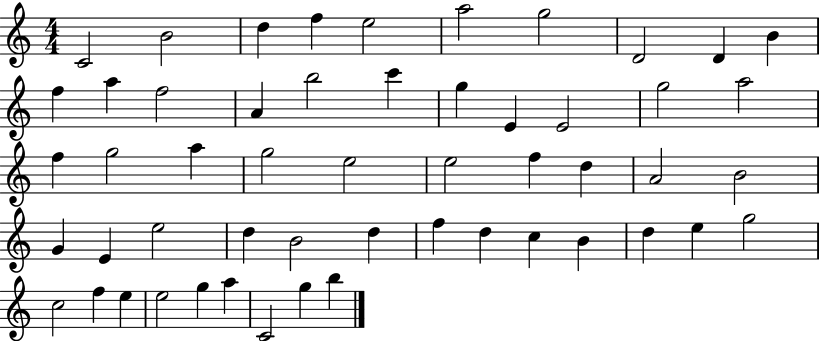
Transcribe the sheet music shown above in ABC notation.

X:1
T:
M:4/4
L:1/8
K:C
C4 B4 | d2 f2 e4 | a4 g4 | D4 D2 B2 |
f2 a2 f4 | A2 b4 c'2 | g2 E2 E4 | g4 a4 |
f2 g4 a2 | g4 e4 | e4 f2 d2 | A4 B4 |
G2 E2 e4 | d2 B4 d2 | f2 d2 c2 B2 | d2 e2 g4 |
c4 f2 e2 | e4 g2 a2 | C4 g2 b2 |]